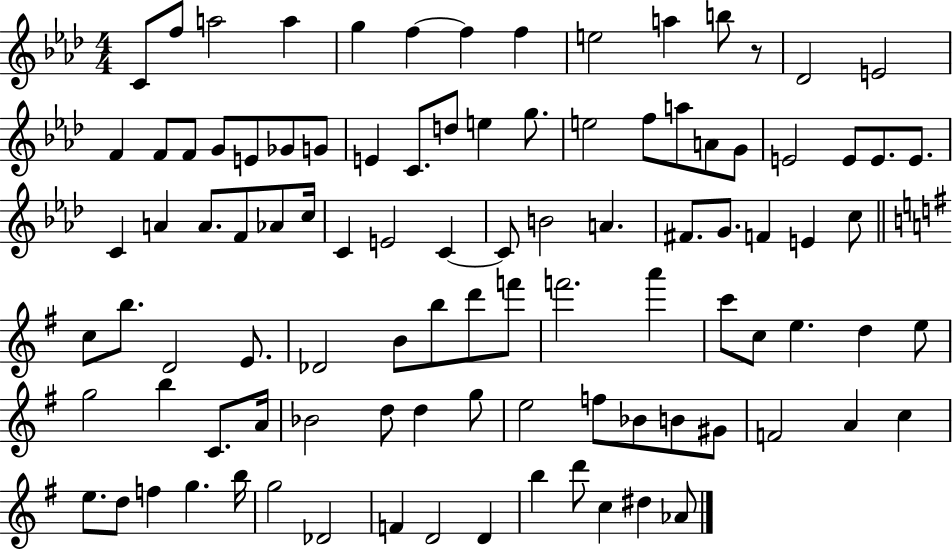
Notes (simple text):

C4/e F5/e A5/h A5/q G5/q F5/q F5/q F5/q E5/h A5/q B5/e R/e Db4/h E4/h F4/q F4/e F4/e G4/e E4/e Gb4/e G4/e E4/q C4/e. D5/e E5/q G5/e. E5/h F5/e A5/e A4/e G4/e E4/h E4/e E4/e. E4/e. C4/q A4/q A4/e. F4/e Ab4/e C5/s C4/q E4/h C4/q C4/e B4/h A4/q. F#4/e. G4/e. F4/q E4/q C5/e C5/e B5/e. D4/h E4/e. Db4/h B4/e B5/e D6/e F6/e F6/h. A6/q C6/e C5/e E5/q. D5/q E5/e G5/h B5/q C4/e. A4/s Bb4/h D5/e D5/q G5/e E5/h F5/e Bb4/e B4/e G#4/e F4/h A4/q C5/q E5/e. D5/e F5/q G5/q. B5/s G5/h Db4/h F4/q D4/h D4/q B5/q D6/e C5/q D#5/q Ab4/e